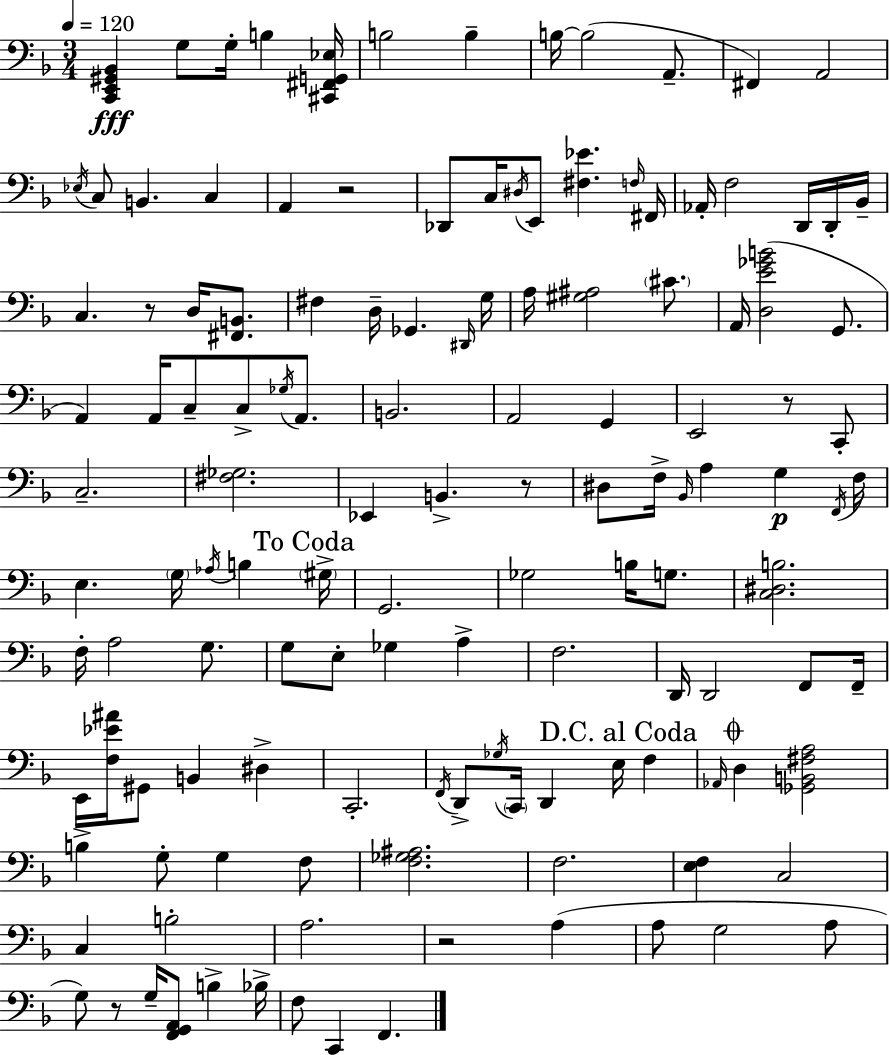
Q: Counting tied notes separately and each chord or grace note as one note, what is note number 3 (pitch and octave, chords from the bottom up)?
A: G3